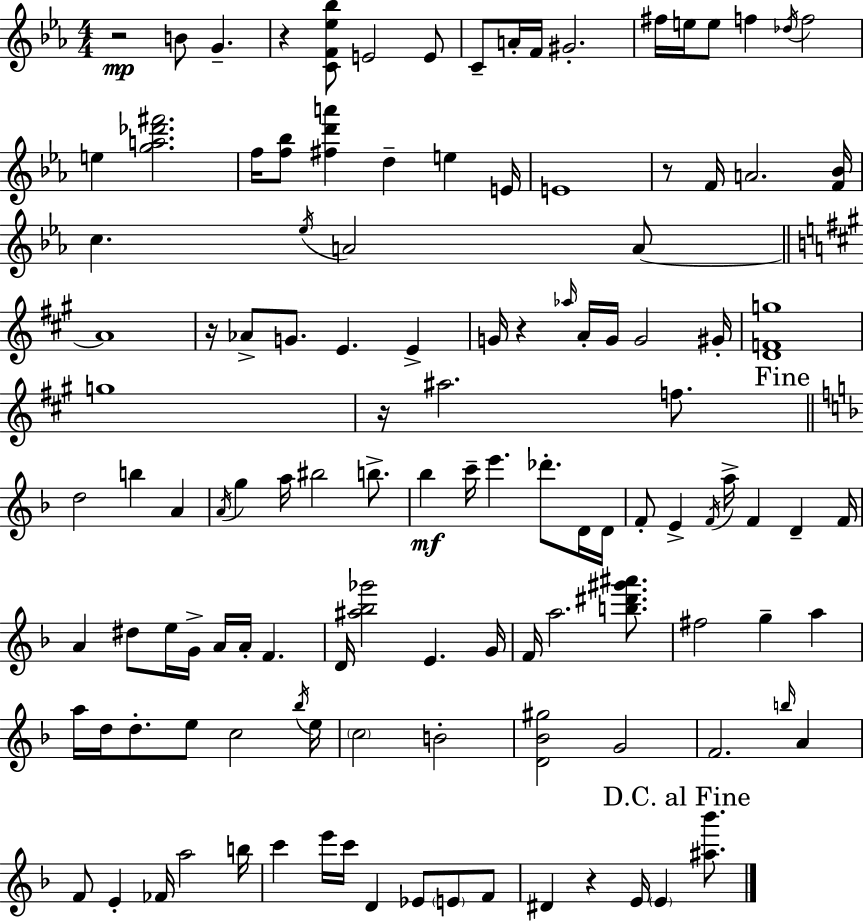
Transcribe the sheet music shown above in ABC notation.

X:1
T:
M:4/4
L:1/8
K:Cm
!mp!z4 =B !tenuto!G3 | z2 [CFeb] =E4 =E | !tenuto!C .=A/2 F/2 .^G6 | ^f/2 =e/2 =e =f2 {/_d/2} =f4 |
=e2 [g=a_d'^f']6 | f/2 [fb] [^fd'=a']2 !tenuto!d2 =e2 =E/2 | =E8 | z F/2 =A6 [FB]/2 |
c3 {/e/2} =A4 =A- ||
K:A
A8 | z/2 !accent!_A =G3/2 E3 !accent!E2 | =G/2 z2 {_a/2} .=A/2 =G/2 =G4 .^G/2 | [D=F=g]8 |
=g8 | z/2 ^a6 =f3/2 "^Fine"||
K:F
d4 =b2 A2 | {/A/2} g2 a/2 ^b4 !accent!=b3/2 | !mf!b2 !tenuto!c'/2 e'3 ._d'3/2 =D/2 =D/2 | .F !accent!E2 {/F/2} !accent!a/2 F2 !tenuto!D2 F/2 |
A2 ^d e/2 !accent!G/2 A/2 .A/2 F3 | D/2 [^ab_g']4 E3 =G/2 | F/2 a6 [=b^d'^g'^a']3/2 | ^f4 !tenuto!g2 a2 |
a/2 d/2 .d3/2 e c4 {/b/2} e/2 | c4 .=B4 | [DB^g]4 =G4 | F6 {=b/2} A2 |
F .E2 _F/2 a4 =b/2 | c'2 e'/2 c'/2 D2 _E =E F | ^D2 z2 E/2 E2 [^ab']3/2 "^D.C. al Fine"|]